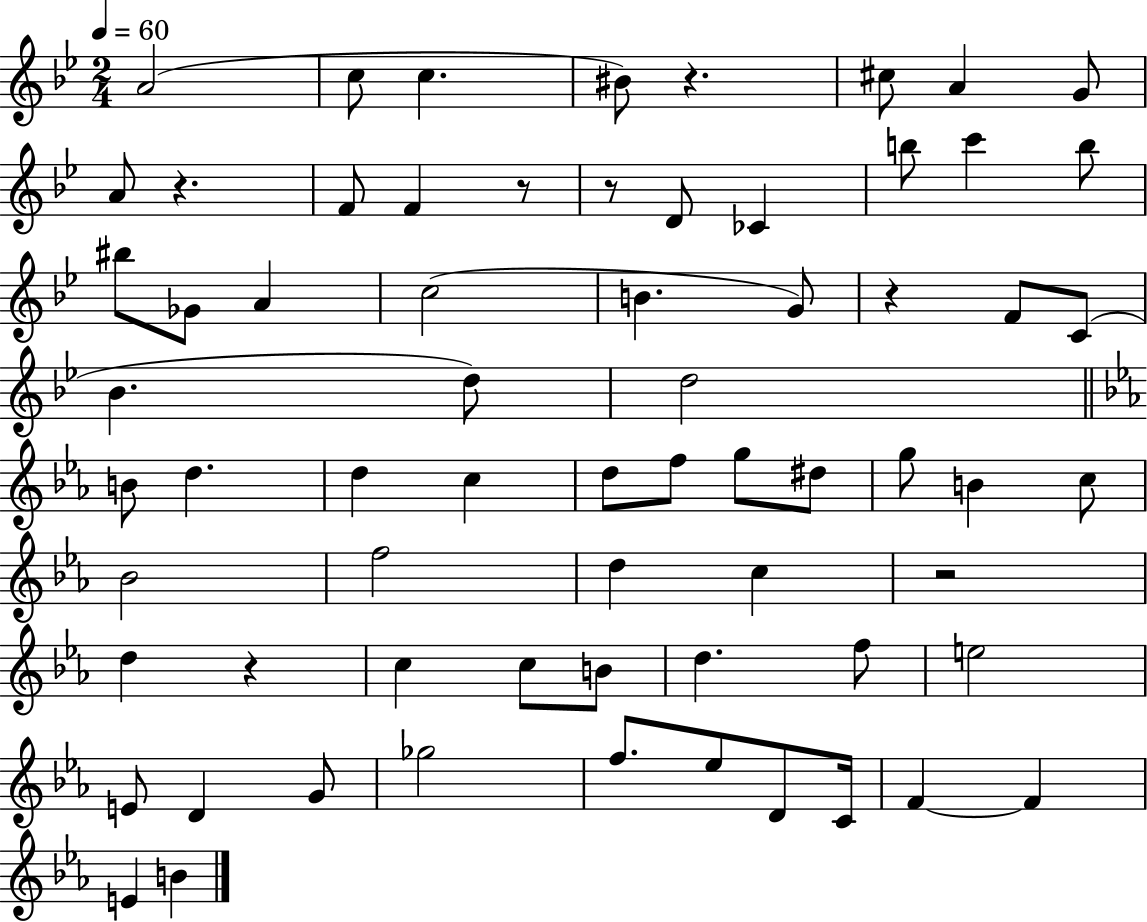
A4/h C5/e C5/q. B#4/e R/q. C#5/e A4/q G4/e A4/e R/q. F4/e F4/q R/e R/e D4/e Cb4/q B5/e C6/q B5/e B#5/e Gb4/e A4/q C5/h B4/q. G4/e R/q F4/e C4/e Bb4/q. D5/e D5/h B4/e D5/q. D5/q C5/q D5/e F5/e G5/e D#5/e G5/e B4/q C5/e Bb4/h F5/h D5/q C5/q R/h D5/q R/q C5/q C5/e B4/e D5/q. F5/e E5/h E4/e D4/q G4/e Gb5/h F5/e. Eb5/e D4/e C4/s F4/q F4/q E4/q B4/q